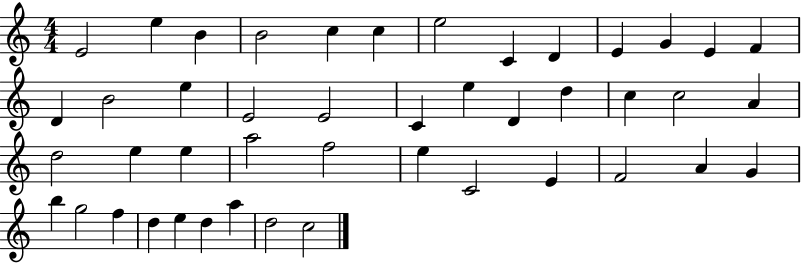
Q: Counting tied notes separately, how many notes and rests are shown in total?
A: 45